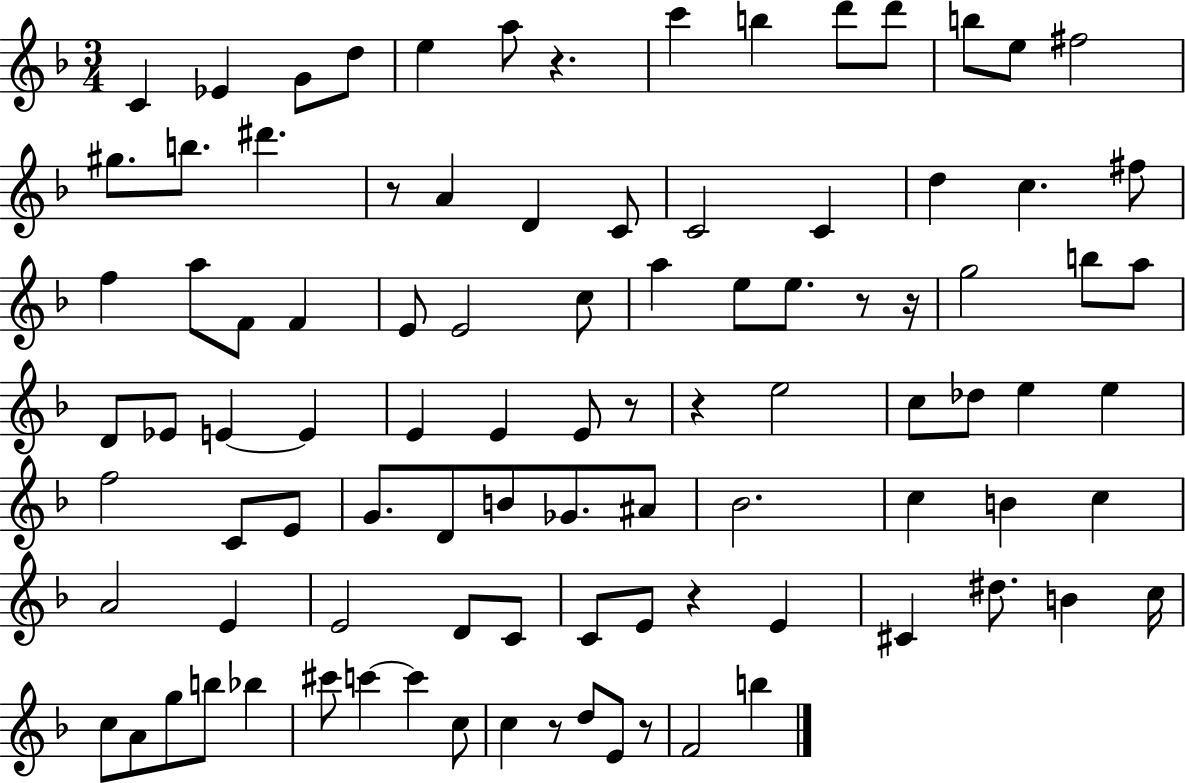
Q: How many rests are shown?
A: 9